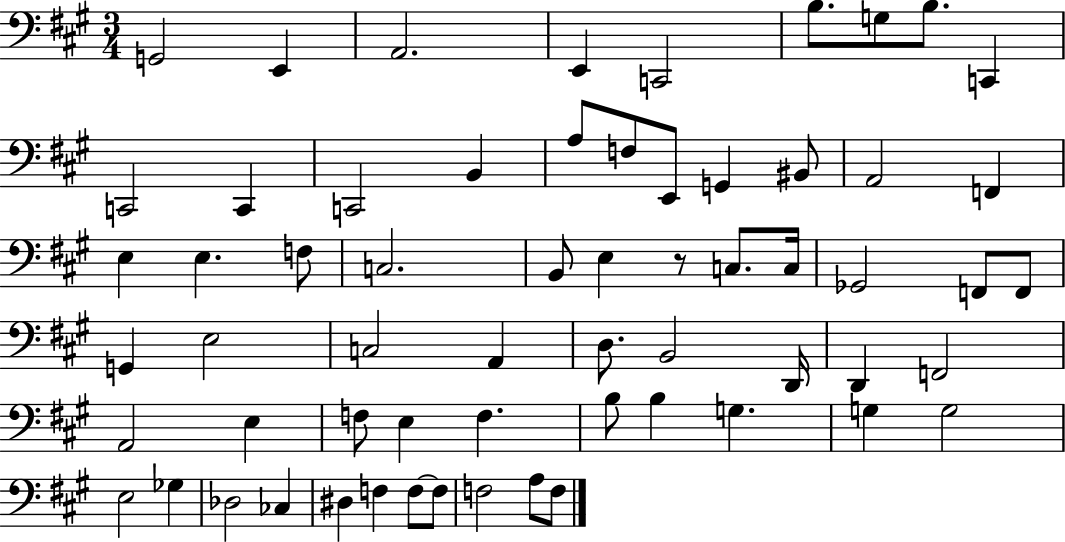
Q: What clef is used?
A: bass